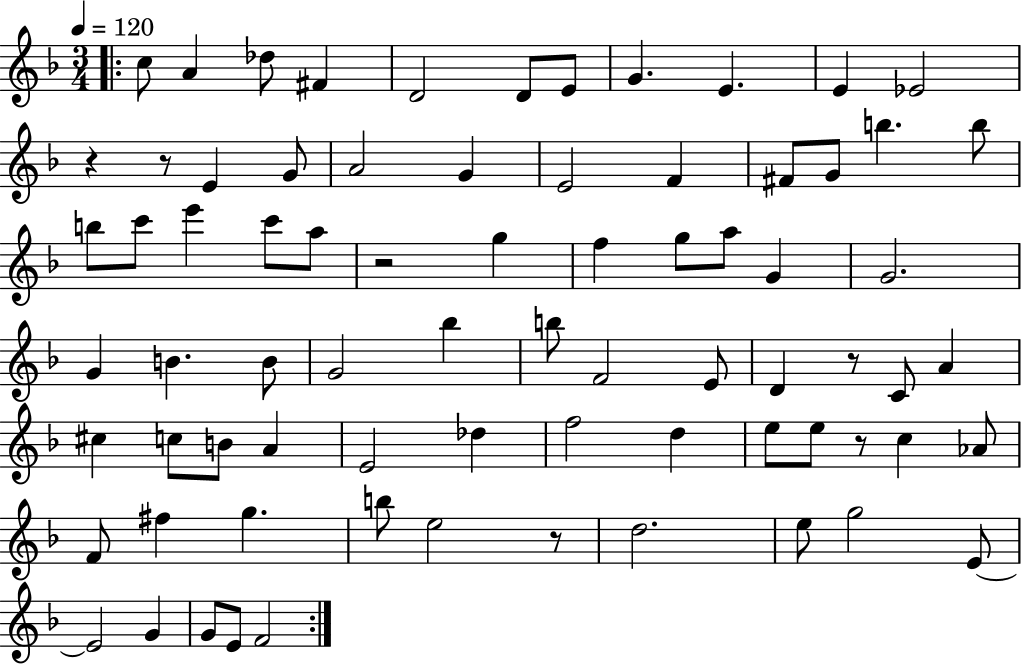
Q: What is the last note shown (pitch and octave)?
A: F4